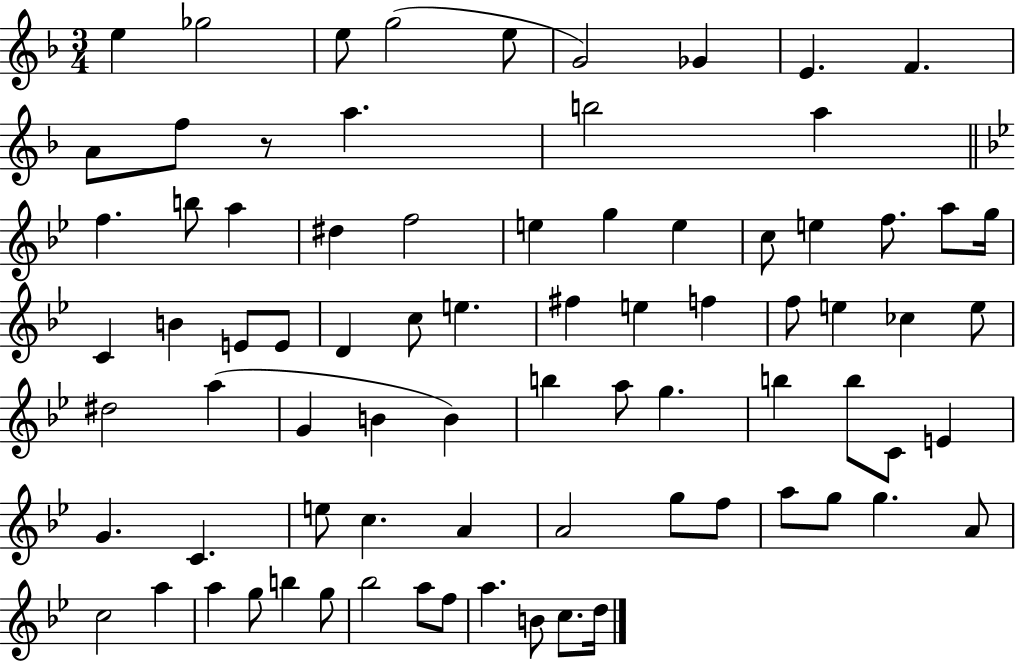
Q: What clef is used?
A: treble